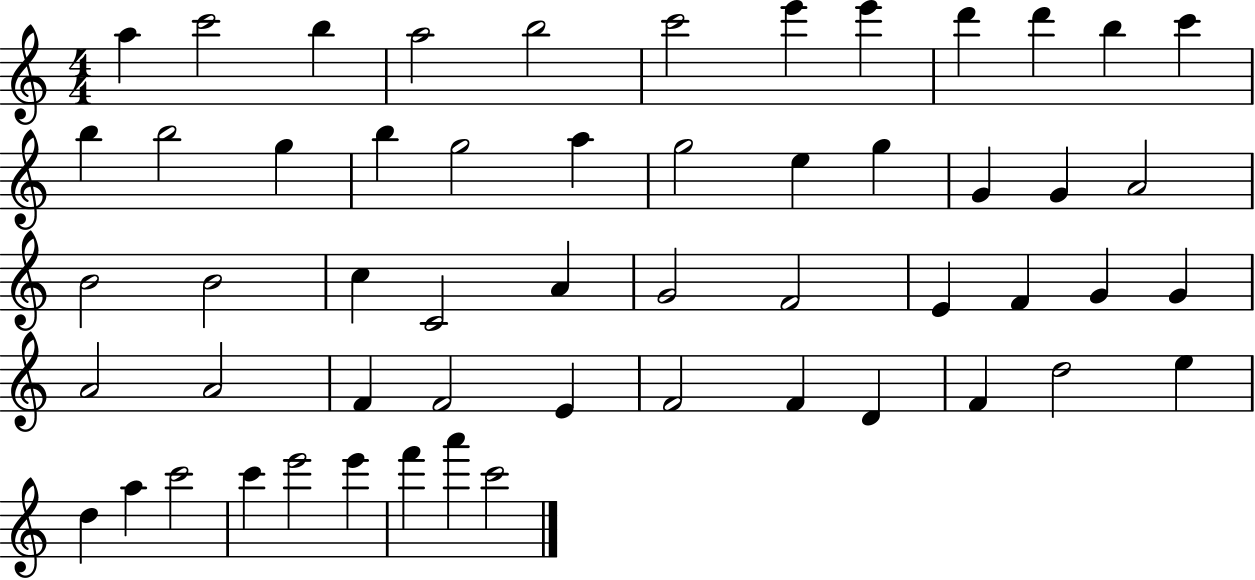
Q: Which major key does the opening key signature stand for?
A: C major